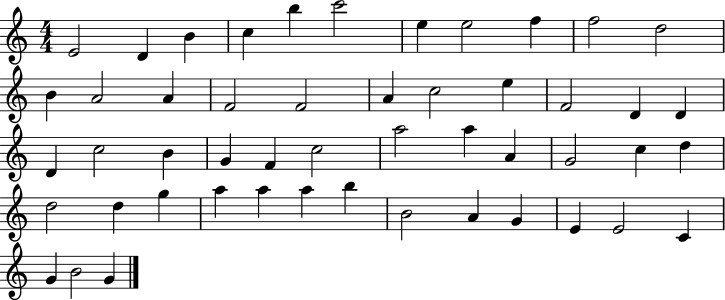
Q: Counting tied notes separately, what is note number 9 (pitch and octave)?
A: F5